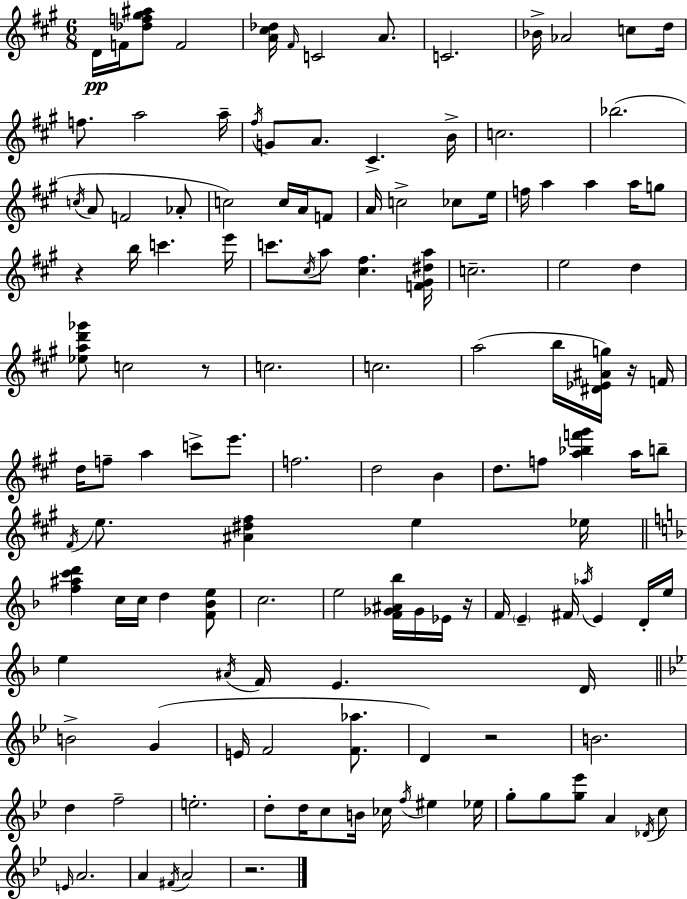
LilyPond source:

{
  \clef treble
  \numericTimeSignature
  \time 6/8
  \key a \major
  d'16\pp f'16 <des'' f'' gis'' ais''>8 f'2 | <a' cis'' des''>16 \grace { fis'16 } c'2 a'8. | c'2. | bes'16-> aes'2 c''8 d''16 | \break f''8. a''2 a''16-- | \acciaccatura { fis''16 } g'8 a'8. cis'4.-> b'16-> | c''2. | bes''2.( | \break \acciaccatura { c''16 } a'8 f'2 aes'8-. | c''2) c''16 a'16 f'8 | a'16 c''2-> ces''8 e''16 | f''16 a''4 a''4 a''16 g''8 | \break r4 b''16 c'''4. e'''16 | c'''8. \acciaccatura { cis''16 } a''8 <cis'' fis''>4. <f' gis' dis'' a''>16 | c''2.-- | e''2 d''4 | \break <ees'' a'' d''' ges'''>8 c''2 r8 | c''2. | c''2. | a''2( b''16 <dis' ees' ais' g''>16) r16 f'16 | \break d''16 f''8-- a''4 c'''8-> e'''8. | f''2. | d''2 b'4 | d''8. f''8 <a'' bes'' f''' gis'''>4 a''16 b''8-- | \break \acciaccatura { fis'16 } e''8. <ais' dis'' fis''>4 e''4 ees''16 | \bar "||" \break \key f \major <f'' ais'' c''' d'''>4 c''16 c''16 d''4 <f' bes' e''>8 | c''2. | e''2 <f' ges' ais' bes''>16 ges'16 ees'16 r16 | f'16 \parenthesize e'4-- fis'16 \acciaccatura { aes''16 } e'4 d'16-. e''16 | \break e''4 \acciaccatura { ais'16 } f'16 e'4. d'16 | \bar "||" \break \key g \minor b'2-> g'4( | e'16 f'2 <f' aes''>8. | d'4) r2 | b'2. | \break d''4 f''2-- | e''2.-. | d''8-. d''16 c''8 b'16 ces''16 \acciaccatura { f''16 } eis''4 ees''16 | g''8-. g''8 <g'' ees'''>8 a'4 \acciaccatura { des'16 } c''8 | \break \grace { e'16 } a'2. | a'4 \acciaccatura { fis'16 } a'2 | r2. | \bar "|."
}